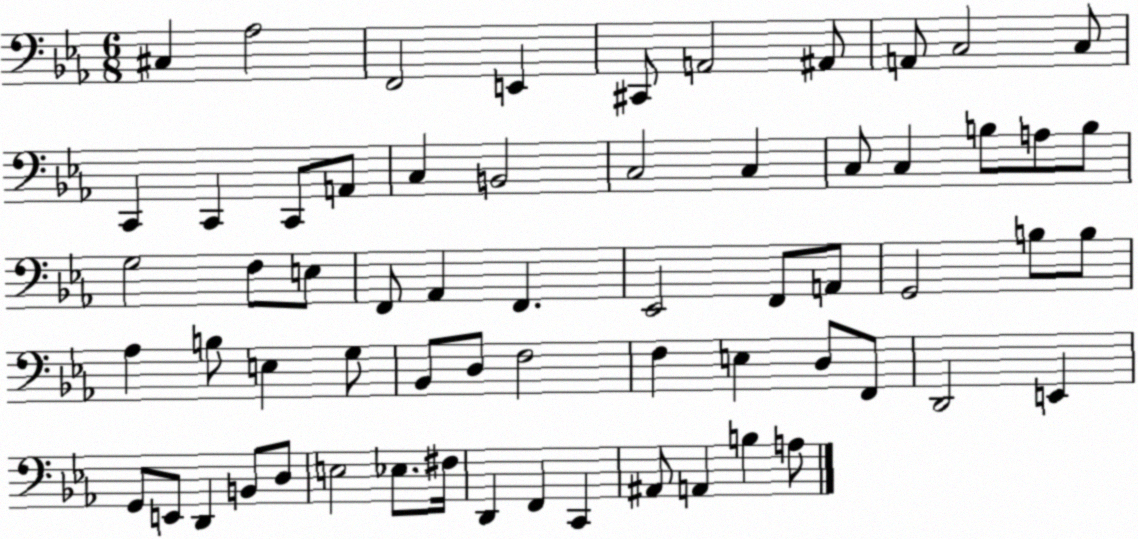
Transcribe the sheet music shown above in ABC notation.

X:1
T:
M:6/8
L:1/8
K:Eb clef=bass
^C,2 A,4 | F,,4 =E,,2 | ^C,, =A,,4 ^A,, | =A,, C,4 C, |
C,,2 C,,2 C,, =A,, | C,2 =B,,4 | C,4 C,2 | C, C,2 =B, =A, =B, |
G,4 F, =E, | F,, A,,2 F,,3 | E,,4 F,, =A,, | G,,4 =B, =B, |
A,2 =B, =E,2 G, | B,, D, F,4 | F,2 =E,2 D, F,, | D,,4 =E,,2 |
G,, =E,, D,,2 =B,, D, | =E,4 _E,3/2 ^F,/2 | D,,2 F,,2 C,,2 | ^A,, =A,,2 =B,2 =A, |]